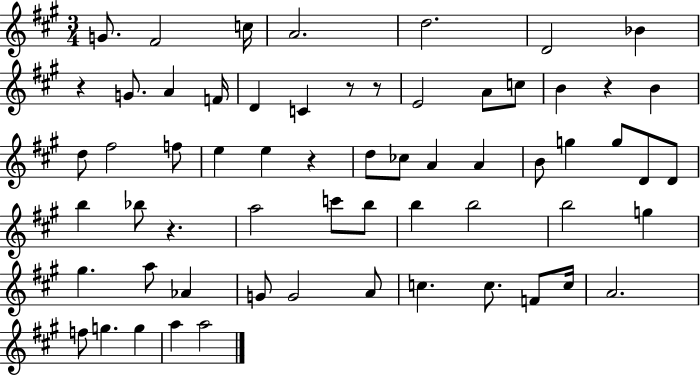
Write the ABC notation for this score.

X:1
T:
M:3/4
L:1/8
K:A
=G3/2 F4 =c/2 | A6 | d6 | D4 _B2 |
z2 =G3/2 A2 =F/2 | D2 =C2 z z | E4 A =c | B2 z2 B2 |
d f4 =f | e2 e2 z2 | d _c A2 A2 | B =g2 =g D D |
b2 _b z3 | a4 =c' b | b2 b4 | b4 =g2 |
g3 a _A2 | =G =G4 A | =c3 =c3/2 =F =c/2 | A6 |
=f =g3 =g2 | a2 a4 |]